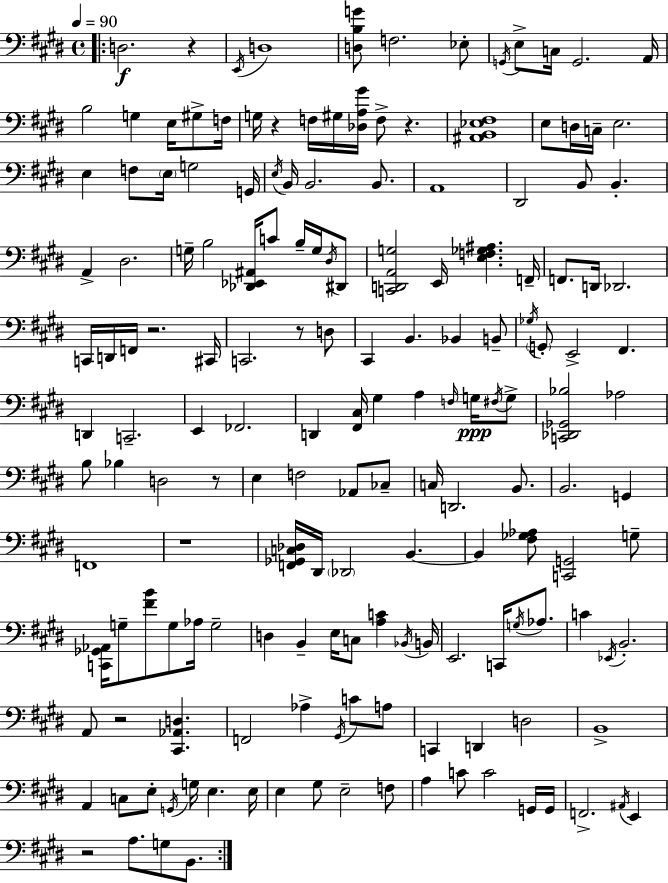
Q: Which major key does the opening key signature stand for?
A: E major